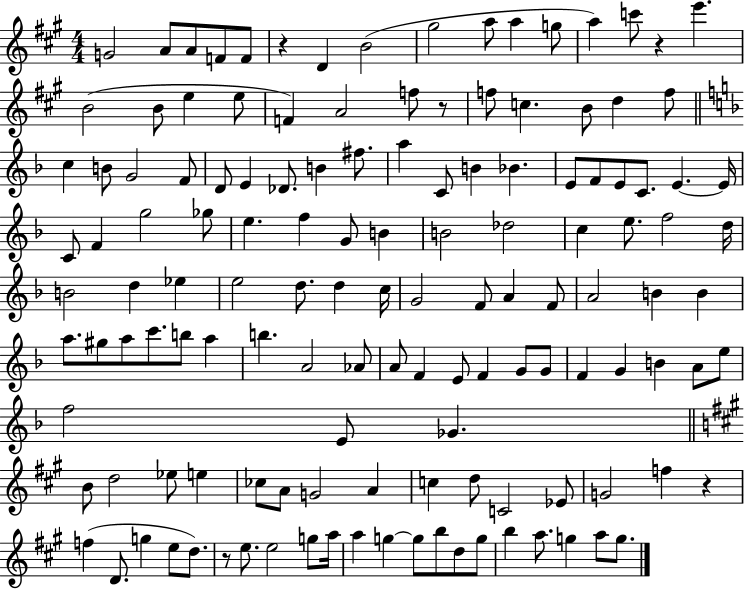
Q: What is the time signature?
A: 4/4